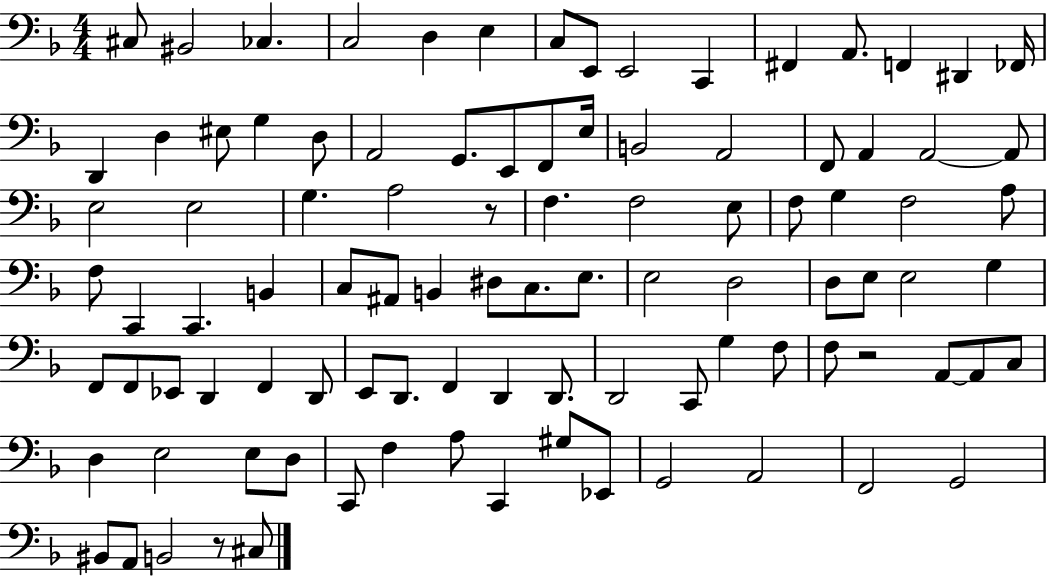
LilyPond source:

{
  \clef bass
  \numericTimeSignature
  \time 4/4
  \key f \major
  cis8 bis,2 ces4. | c2 d4 e4 | c8 e,8 e,2 c,4 | fis,4 a,8. f,4 dis,4 fes,16 | \break d,4 d4 eis8 g4 d8 | a,2 g,8. e,8 f,8 e16 | b,2 a,2 | f,8 a,4 a,2~ a,8 | \break e2 e2 | g4. a2 r8 | f4. f2 e8 | f8 g4 f2 a8 | \break f8 c,4 c,4. b,4 | c8 ais,8 b,4 dis8 c8. e8. | e2 d2 | d8 e8 e2 g4 | \break f,8 f,8 ees,8 d,4 f,4 d,8 | e,8 d,8. f,4 d,4 d,8. | d,2 c,8 g4 f8 | f8 r2 a,8~ a,8 c8 | \break d4 e2 e8 d8 | c,8 f4 a8 c,4 gis8 ees,8 | g,2 a,2 | f,2 g,2 | \break bis,8 a,8 b,2 r8 cis8 | \bar "|."
}